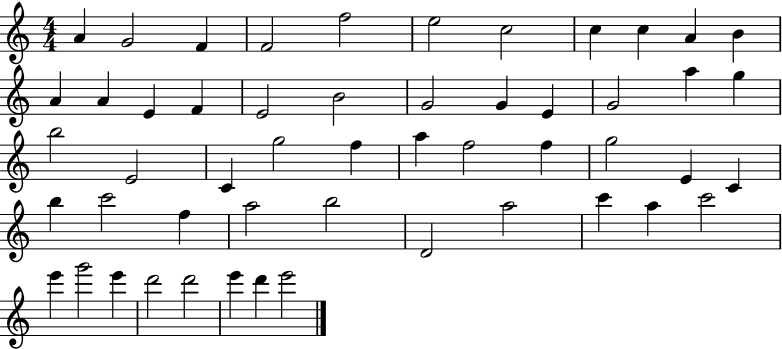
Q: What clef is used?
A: treble